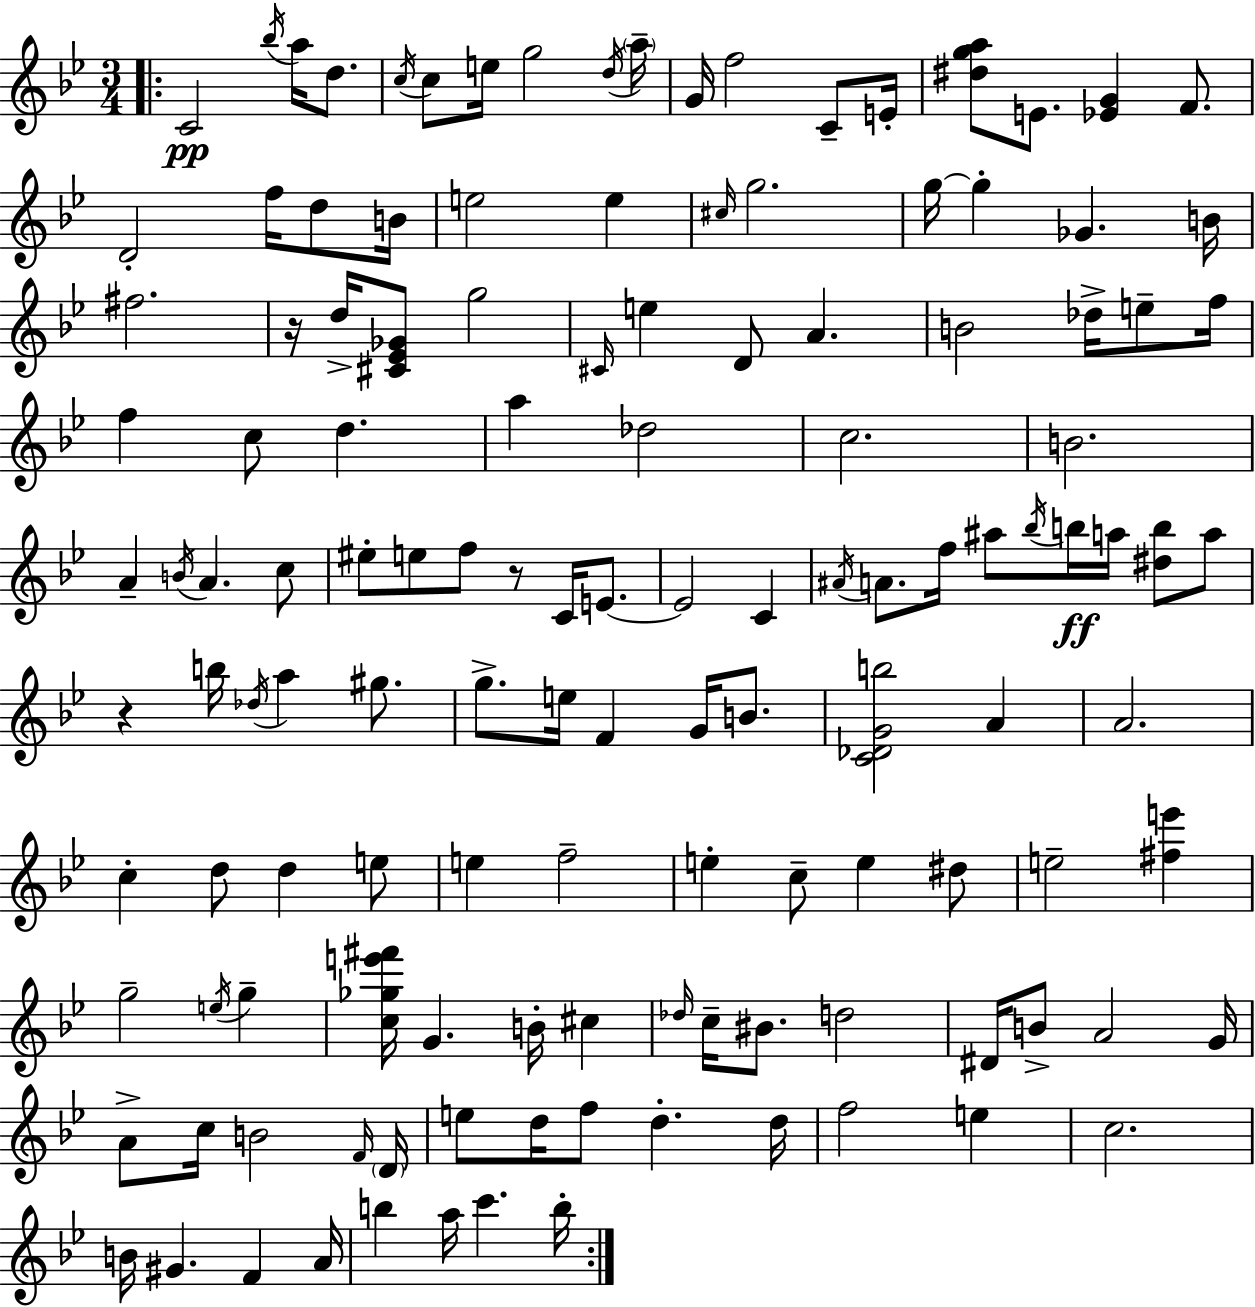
{
  \clef treble
  \numericTimeSignature
  \time 3/4
  \key g \minor
  \repeat volta 2 { \bar ".|:" c'2\pp \acciaccatura { bes''16 } a''16 d''8. | \acciaccatura { c''16 } c''8 e''16 g''2 \acciaccatura { d''16 } \parenthesize a''16-- | g'16 f''2 c'8-- e'16-. | <dis'' g'' a''>8 e'8. <ees' g'>4 f'8. | \break d'2-. f''16 d''8 b'16 | e''2 e''4 | \grace { cis''16 } g''2. | g''16~ g''4-. ges'4. b'16 | \break fis''2. | r16 d''16-> <cis' ees' ges'>8 g''2 | \grace { cis'16 } e''4 d'8 a'4. | b'2 des''16-> e''8-- f''16 | \break f''4 c''8 d''4. | a''4 des''2 | c''2. | b'2. | \break a'4-- \acciaccatura { b'16 } a'4. c''8 | eis''8-. e''8 f''8 r8 c'16 e'8.~ | e'2 c'4 | \acciaccatura { ais'16 } a'8. f''16 ais''8 \acciaccatura { bes''16 }\ff b''16 a''16 <dis'' b''>8 a''8 | \break r4 b''16 \acciaccatura { des''16 } a''4 gis''8. | g''8.-> e''16 f'4 g'16 b'8. | <c' des' g' b''>2 a'4 | a'2. | \break c''4-. d''8 d''4 e''8 | e''4 f''2-- | e''4-. c''8-- e''4 dis''8 | e''2-- <fis'' e'''>4 | \break g''2-- \acciaccatura { e''16 } g''4-- | <c'' ges'' e''' fis'''>16 g'4. b'16-. cis''4 | \grace { des''16 } c''16-- bis'8. d''2 | dis'16 b'8-> a'2 g'16 | \break a'8-> c''16 b'2 \grace { f'16 } \parenthesize d'16 | e''8 d''16 f''8 d''4.-. d''16 | f''2 e''4 | c''2. | \break b'16 gis'4. f'4 a'16 | b''4 a''16 c'''4. b''16-. | }
}